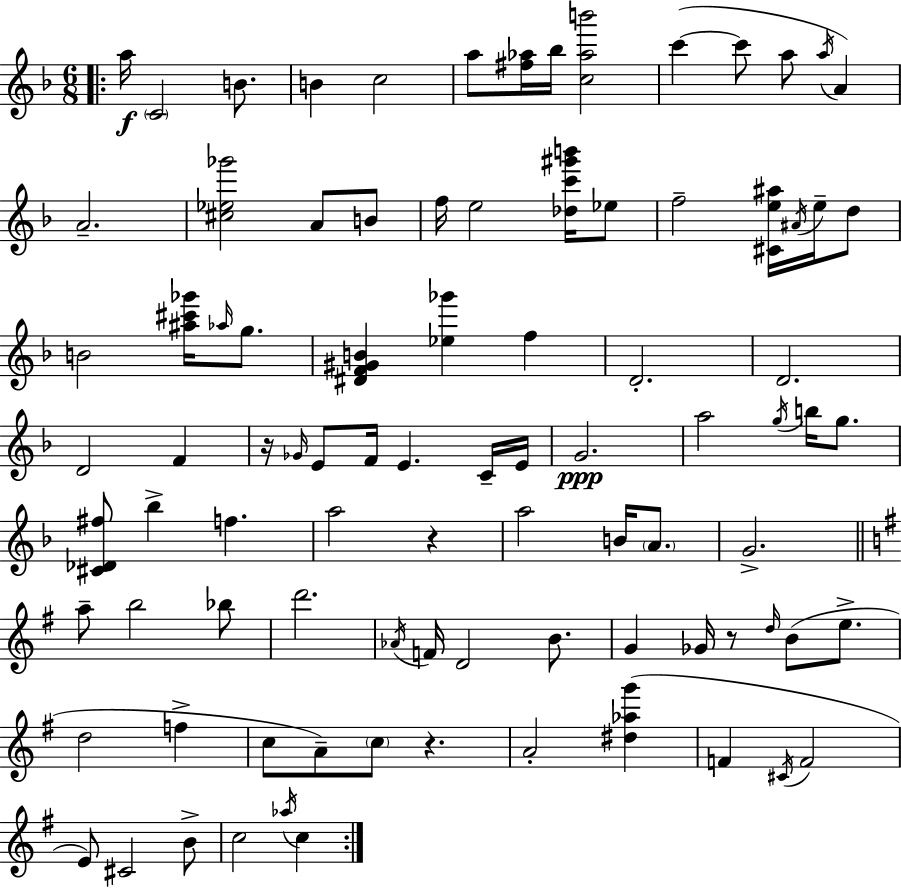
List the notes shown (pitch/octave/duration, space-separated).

A5/s C4/h B4/e. B4/q C5/h A5/e [F#5,Ab5]/s Bb5/s [C5,Ab5,B6]/h C6/q C6/e A5/e {A5/s} A4/q A4/h. [C#5,Eb5,Gb6]/h A4/e B4/e F5/s E5/h [Db5,C6,G#6,B6]/s Eb5/e F5/h [C#4,E5,A#5]/s {A#4/s} E5/s D5/e B4/h [A#5,C#6,Gb6]/s {Ab5/s} G5/e. [D#4,F4,G#4,B4]/q [Eb5,Gb6]/q F5/q D4/h. D4/h. D4/h F4/q R/s {Gb4/s} E4/e F4/s E4/q. C4/s E4/s G4/h. A5/h {G5/s} B5/s G5/e. [C#4,Db4,F#5]/e Bb5/q F5/q. A5/h R/q A5/h B4/s A4/e. G4/h. A5/e B5/h Bb5/e D6/h. {Ab4/s} F4/s D4/h B4/e. G4/q Gb4/s R/e {D5/s} B4/e E5/e. D5/h F5/q C5/e A4/e C5/e R/q. A4/h [D#5,Ab5,G6]/q F4/q {C#4/s} F4/h E4/e C#4/h B4/e C5/h {Ab5/s} C5/q